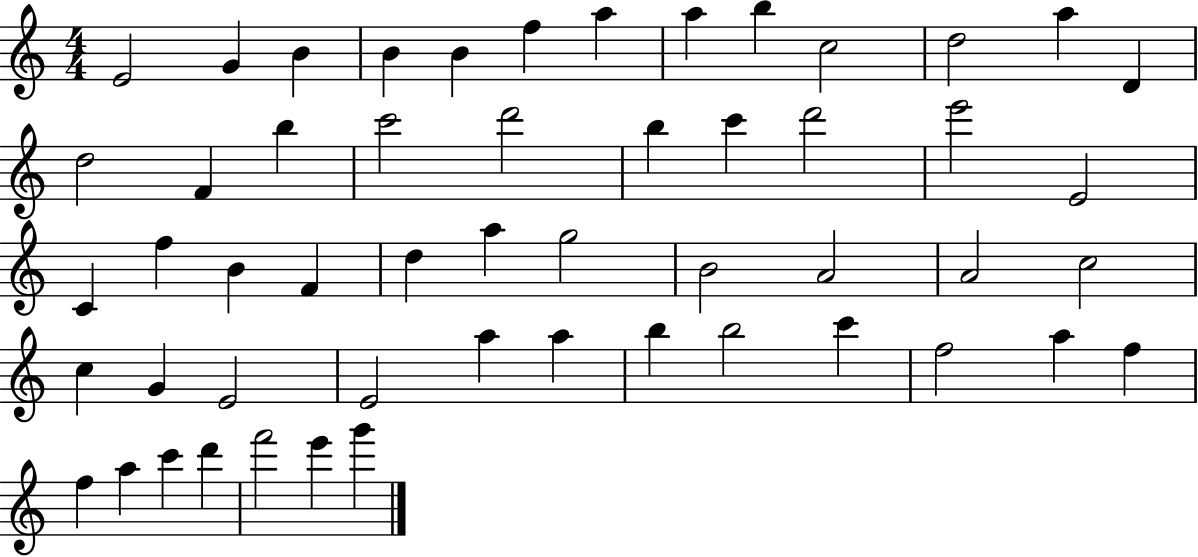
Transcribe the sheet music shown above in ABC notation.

X:1
T:
M:4/4
L:1/8
K:C
E4 G2 B2 | B2 B2 f2 a2 | a2 b2 c4 | d4 a2 D2 |
d4 F2 b2 | c'4 d'4 | b2 c'2 d'4 | e'4 E4 |
C2 f2 B2 F2 | d2 a2 g4 | B4 A4 | A4 c4 |
c2 G2 E4 | E4 a2 a2 | b2 b4 c'2 | f4 a2 f2 |
f2 a2 c'2 d'2 | f'4 e'2 g'2 |]